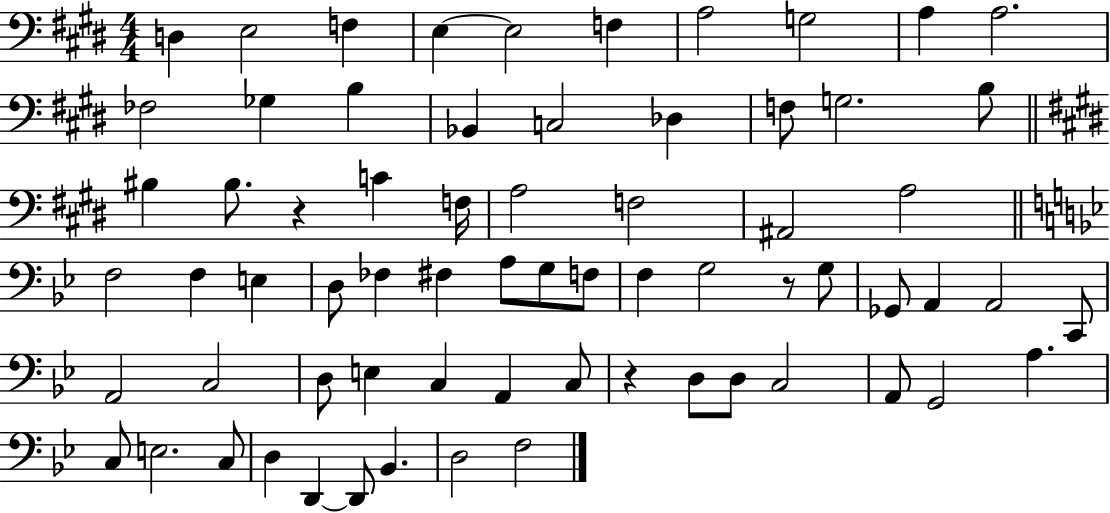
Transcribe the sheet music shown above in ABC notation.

X:1
T:
M:4/4
L:1/8
K:E clef=bass
=D,2 E,4 =F,2 | E,2- E,4 =F,2 | A,4 =G,4 | A,2 A,6 |
_F,4 _G,2 B,2 | _B,,2 =C,4 _D,2 | =F, =G,6 B, ||
K:E clef=bass
^B,2 ^B,3/2 z2 =C2 =F,/2 | A,4 =F,4 | ^A,,4 =A,4 ||
K:Gm clef=bass
F,4 F,2 =E,2 | D, _F,2 ^F,2 A, G, =F, | F,2 G,4 z G, | _G,, A,,2 A,,4 C,, |
A,,4 C,4 | D, =E,2 C,2 A,,2 C, | z2 D, D, C,4 | A,, G,,4 A,3 |
C, =E,6 C, | D,2 D,,2- D,, B,,3 | D,4 F,4 |]